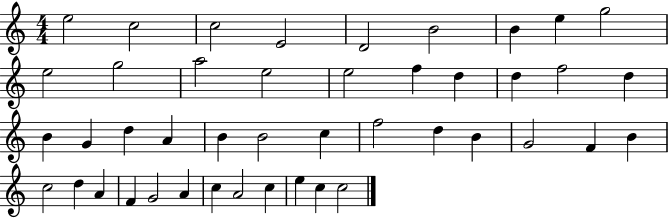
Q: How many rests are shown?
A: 0